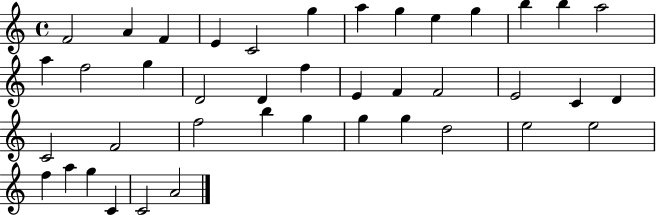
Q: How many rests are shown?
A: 0